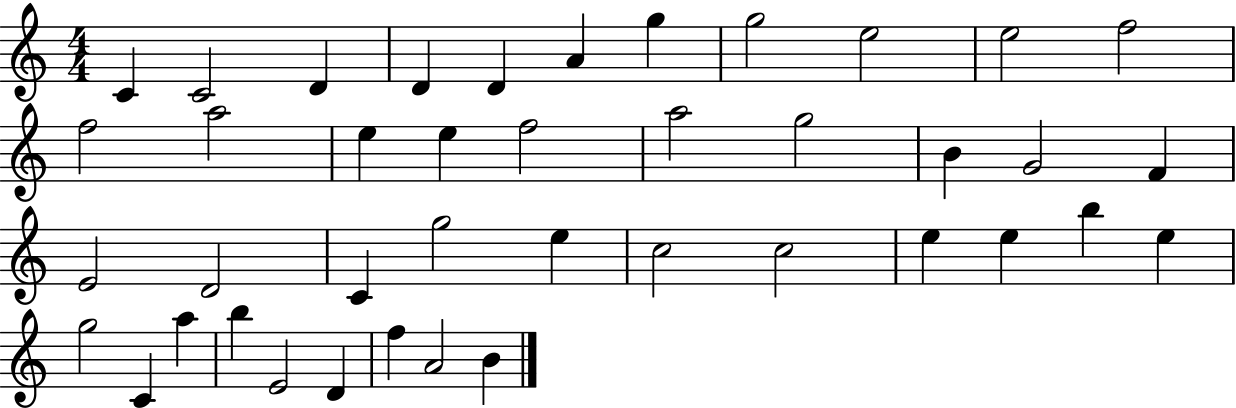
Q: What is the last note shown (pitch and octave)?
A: B4